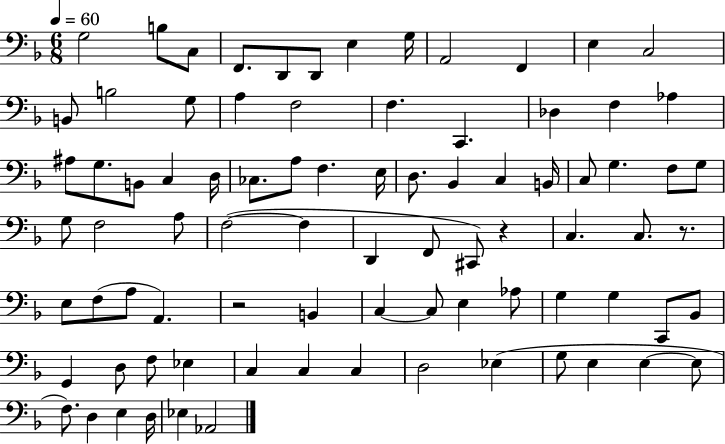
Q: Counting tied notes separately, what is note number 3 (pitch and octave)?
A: C3